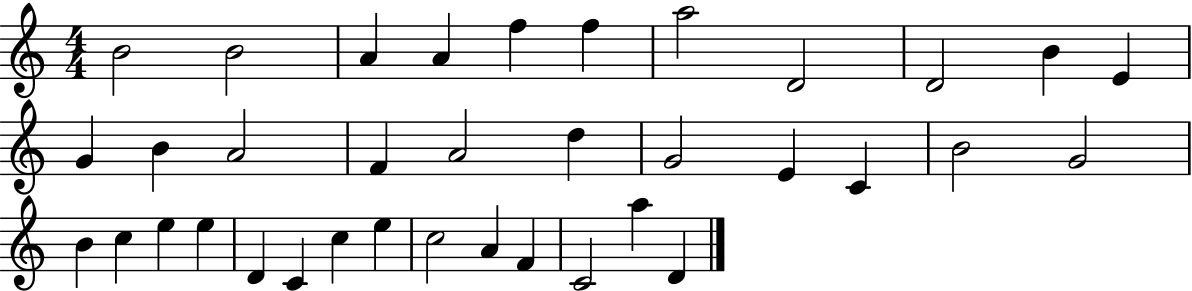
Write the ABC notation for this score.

X:1
T:
M:4/4
L:1/8
K:C
B4 B4 | A2 A2 f2 f2 | a4 D4 | D4 B2 E2 |
G2 B2 A4 | F2 A4 d2 | G4 E2 C2 | B4 G4 |
B2 c2 e2 e2 | D2 C2 c2 e2 | c4 A2 F2 | C4 a2 D2 |]